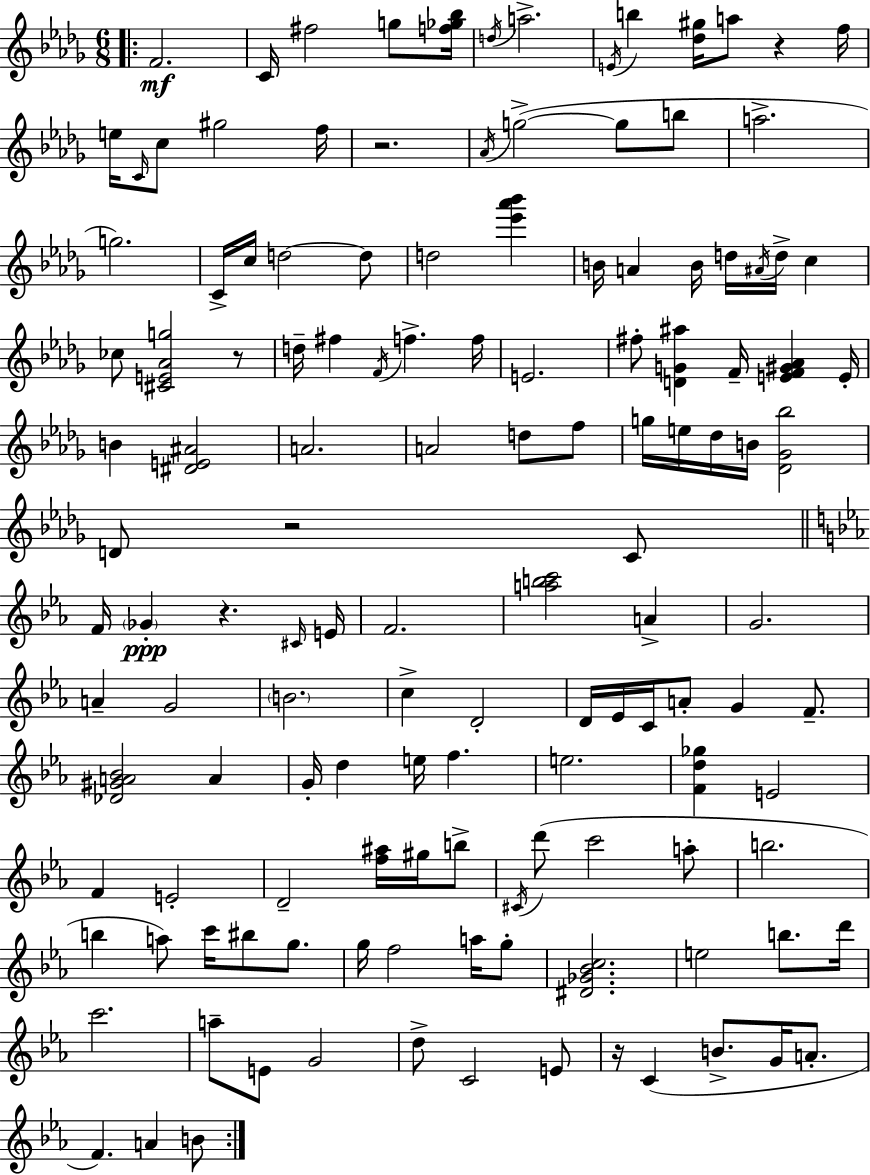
X:1
T:
M:6/8
L:1/8
K:Bbm
|: !mf!F6 | C/2 ^f4 =g [=f_gb]/2 | {/=d/2} !accent!=a6 | {/=E/2} =b2 [d^g]/2 =a z2 f/2 |
=e/2 {C/2} c ^g4 f/2 | z6 | {/A/2} (!accent!=g4- =g =b | !accent!=a6 |
=g6) | !accent!C/2 c/2 =d4- =d | =d4 [e'a'b']2 | =B/2 =A2 =B/2 =d/2 {/^A/2} !accent!=d/2 c2 |
_c [^C=EA=g]4 z | !tenuto!=d/2 ^f2 {/=F/2} !accent!=f3 =f/2 | =E6 | .^f [=D=G^a]2 !tenuto!=F/2 [=E=F^G_A]2 .=E/2 |
=B2 [^D=E^A]4 | =A6 | =A4 =d f | =g/2 =e/2 d/2 =B/2 [D_G_b]4 |
=D z4 C ||
K:Eb
F/2 !ppp!._G2 z3 {^C/2} =E/2 | F6 | [=a=bc']4 !accent!=A2 | G6 |
!tenuto!=A2 G4 | =B6 | !accent!c2 .D4 | D/2 E/2 C/2 .=A G2 !tenuto!F3/2 |
[_D^G=AB]4 =A2 | .G/2 d2 =e/2 f3 | =e6 | [Fd_g]2 =E4 |
F2 .=E4 | !tenuto!D4 [f^a]/2 ^g/2 !accent!=b | {/^C/2} (d' =c'4 .=a | =b6 |
=b2 =a) c'/2 ^b g3/2 | g/2 f4 =a/2 .g | [^D_GBc]6 | =e4 =b3/2 d'/2 |
c'6 | !tenuto!=a =E G4 | !accent!d C4 =E | z/2 (C2 !accent!=B3/2 G/2 .=A3/2 |
F3) =A2 =B :|